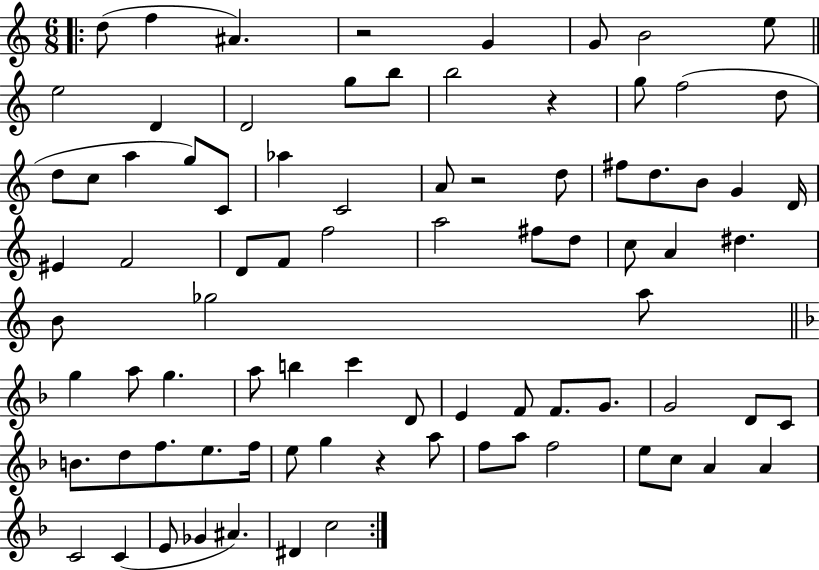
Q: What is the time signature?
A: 6/8